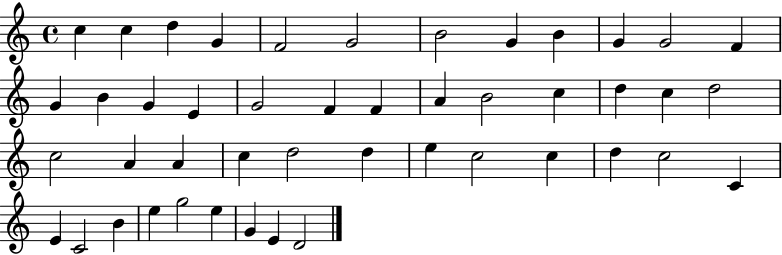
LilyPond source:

{
  \clef treble
  \time 4/4
  \defaultTimeSignature
  \key c \major
  c''4 c''4 d''4 g'4 | f'2 g'2 | b'2 g'4 b'4 | g'4 g'2 f'4 | \break g'4 b'4 g'4 e'4 | g'2 f'4 f'4 | a'4 b'2 c''4 | d''4 c''4 d''2 | \break c''2 a'4 a'4 | c''4 d''2 d''4 | e''4 c''2 c''4 | d''4 c''2 c'4 | \break e'4 c'2 b'4 | e''4 g''2 e''4 | g'4 e'4 d'2 | \bar "|."
}